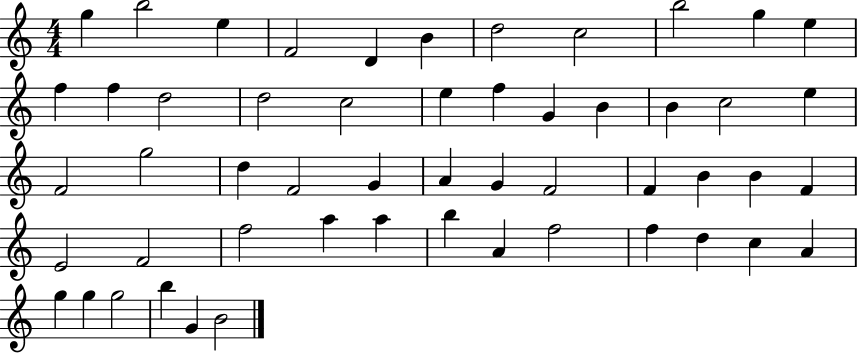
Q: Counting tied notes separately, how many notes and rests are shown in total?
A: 53